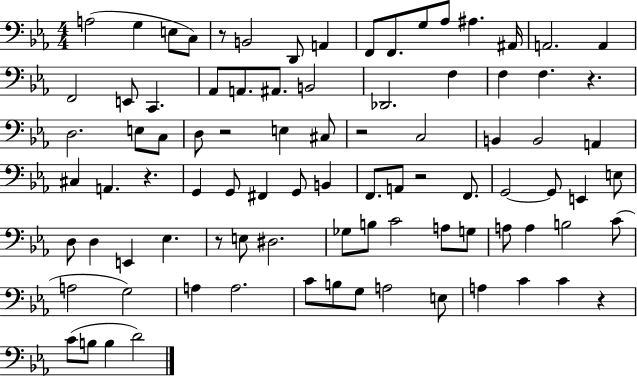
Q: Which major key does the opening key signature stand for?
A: Eb major